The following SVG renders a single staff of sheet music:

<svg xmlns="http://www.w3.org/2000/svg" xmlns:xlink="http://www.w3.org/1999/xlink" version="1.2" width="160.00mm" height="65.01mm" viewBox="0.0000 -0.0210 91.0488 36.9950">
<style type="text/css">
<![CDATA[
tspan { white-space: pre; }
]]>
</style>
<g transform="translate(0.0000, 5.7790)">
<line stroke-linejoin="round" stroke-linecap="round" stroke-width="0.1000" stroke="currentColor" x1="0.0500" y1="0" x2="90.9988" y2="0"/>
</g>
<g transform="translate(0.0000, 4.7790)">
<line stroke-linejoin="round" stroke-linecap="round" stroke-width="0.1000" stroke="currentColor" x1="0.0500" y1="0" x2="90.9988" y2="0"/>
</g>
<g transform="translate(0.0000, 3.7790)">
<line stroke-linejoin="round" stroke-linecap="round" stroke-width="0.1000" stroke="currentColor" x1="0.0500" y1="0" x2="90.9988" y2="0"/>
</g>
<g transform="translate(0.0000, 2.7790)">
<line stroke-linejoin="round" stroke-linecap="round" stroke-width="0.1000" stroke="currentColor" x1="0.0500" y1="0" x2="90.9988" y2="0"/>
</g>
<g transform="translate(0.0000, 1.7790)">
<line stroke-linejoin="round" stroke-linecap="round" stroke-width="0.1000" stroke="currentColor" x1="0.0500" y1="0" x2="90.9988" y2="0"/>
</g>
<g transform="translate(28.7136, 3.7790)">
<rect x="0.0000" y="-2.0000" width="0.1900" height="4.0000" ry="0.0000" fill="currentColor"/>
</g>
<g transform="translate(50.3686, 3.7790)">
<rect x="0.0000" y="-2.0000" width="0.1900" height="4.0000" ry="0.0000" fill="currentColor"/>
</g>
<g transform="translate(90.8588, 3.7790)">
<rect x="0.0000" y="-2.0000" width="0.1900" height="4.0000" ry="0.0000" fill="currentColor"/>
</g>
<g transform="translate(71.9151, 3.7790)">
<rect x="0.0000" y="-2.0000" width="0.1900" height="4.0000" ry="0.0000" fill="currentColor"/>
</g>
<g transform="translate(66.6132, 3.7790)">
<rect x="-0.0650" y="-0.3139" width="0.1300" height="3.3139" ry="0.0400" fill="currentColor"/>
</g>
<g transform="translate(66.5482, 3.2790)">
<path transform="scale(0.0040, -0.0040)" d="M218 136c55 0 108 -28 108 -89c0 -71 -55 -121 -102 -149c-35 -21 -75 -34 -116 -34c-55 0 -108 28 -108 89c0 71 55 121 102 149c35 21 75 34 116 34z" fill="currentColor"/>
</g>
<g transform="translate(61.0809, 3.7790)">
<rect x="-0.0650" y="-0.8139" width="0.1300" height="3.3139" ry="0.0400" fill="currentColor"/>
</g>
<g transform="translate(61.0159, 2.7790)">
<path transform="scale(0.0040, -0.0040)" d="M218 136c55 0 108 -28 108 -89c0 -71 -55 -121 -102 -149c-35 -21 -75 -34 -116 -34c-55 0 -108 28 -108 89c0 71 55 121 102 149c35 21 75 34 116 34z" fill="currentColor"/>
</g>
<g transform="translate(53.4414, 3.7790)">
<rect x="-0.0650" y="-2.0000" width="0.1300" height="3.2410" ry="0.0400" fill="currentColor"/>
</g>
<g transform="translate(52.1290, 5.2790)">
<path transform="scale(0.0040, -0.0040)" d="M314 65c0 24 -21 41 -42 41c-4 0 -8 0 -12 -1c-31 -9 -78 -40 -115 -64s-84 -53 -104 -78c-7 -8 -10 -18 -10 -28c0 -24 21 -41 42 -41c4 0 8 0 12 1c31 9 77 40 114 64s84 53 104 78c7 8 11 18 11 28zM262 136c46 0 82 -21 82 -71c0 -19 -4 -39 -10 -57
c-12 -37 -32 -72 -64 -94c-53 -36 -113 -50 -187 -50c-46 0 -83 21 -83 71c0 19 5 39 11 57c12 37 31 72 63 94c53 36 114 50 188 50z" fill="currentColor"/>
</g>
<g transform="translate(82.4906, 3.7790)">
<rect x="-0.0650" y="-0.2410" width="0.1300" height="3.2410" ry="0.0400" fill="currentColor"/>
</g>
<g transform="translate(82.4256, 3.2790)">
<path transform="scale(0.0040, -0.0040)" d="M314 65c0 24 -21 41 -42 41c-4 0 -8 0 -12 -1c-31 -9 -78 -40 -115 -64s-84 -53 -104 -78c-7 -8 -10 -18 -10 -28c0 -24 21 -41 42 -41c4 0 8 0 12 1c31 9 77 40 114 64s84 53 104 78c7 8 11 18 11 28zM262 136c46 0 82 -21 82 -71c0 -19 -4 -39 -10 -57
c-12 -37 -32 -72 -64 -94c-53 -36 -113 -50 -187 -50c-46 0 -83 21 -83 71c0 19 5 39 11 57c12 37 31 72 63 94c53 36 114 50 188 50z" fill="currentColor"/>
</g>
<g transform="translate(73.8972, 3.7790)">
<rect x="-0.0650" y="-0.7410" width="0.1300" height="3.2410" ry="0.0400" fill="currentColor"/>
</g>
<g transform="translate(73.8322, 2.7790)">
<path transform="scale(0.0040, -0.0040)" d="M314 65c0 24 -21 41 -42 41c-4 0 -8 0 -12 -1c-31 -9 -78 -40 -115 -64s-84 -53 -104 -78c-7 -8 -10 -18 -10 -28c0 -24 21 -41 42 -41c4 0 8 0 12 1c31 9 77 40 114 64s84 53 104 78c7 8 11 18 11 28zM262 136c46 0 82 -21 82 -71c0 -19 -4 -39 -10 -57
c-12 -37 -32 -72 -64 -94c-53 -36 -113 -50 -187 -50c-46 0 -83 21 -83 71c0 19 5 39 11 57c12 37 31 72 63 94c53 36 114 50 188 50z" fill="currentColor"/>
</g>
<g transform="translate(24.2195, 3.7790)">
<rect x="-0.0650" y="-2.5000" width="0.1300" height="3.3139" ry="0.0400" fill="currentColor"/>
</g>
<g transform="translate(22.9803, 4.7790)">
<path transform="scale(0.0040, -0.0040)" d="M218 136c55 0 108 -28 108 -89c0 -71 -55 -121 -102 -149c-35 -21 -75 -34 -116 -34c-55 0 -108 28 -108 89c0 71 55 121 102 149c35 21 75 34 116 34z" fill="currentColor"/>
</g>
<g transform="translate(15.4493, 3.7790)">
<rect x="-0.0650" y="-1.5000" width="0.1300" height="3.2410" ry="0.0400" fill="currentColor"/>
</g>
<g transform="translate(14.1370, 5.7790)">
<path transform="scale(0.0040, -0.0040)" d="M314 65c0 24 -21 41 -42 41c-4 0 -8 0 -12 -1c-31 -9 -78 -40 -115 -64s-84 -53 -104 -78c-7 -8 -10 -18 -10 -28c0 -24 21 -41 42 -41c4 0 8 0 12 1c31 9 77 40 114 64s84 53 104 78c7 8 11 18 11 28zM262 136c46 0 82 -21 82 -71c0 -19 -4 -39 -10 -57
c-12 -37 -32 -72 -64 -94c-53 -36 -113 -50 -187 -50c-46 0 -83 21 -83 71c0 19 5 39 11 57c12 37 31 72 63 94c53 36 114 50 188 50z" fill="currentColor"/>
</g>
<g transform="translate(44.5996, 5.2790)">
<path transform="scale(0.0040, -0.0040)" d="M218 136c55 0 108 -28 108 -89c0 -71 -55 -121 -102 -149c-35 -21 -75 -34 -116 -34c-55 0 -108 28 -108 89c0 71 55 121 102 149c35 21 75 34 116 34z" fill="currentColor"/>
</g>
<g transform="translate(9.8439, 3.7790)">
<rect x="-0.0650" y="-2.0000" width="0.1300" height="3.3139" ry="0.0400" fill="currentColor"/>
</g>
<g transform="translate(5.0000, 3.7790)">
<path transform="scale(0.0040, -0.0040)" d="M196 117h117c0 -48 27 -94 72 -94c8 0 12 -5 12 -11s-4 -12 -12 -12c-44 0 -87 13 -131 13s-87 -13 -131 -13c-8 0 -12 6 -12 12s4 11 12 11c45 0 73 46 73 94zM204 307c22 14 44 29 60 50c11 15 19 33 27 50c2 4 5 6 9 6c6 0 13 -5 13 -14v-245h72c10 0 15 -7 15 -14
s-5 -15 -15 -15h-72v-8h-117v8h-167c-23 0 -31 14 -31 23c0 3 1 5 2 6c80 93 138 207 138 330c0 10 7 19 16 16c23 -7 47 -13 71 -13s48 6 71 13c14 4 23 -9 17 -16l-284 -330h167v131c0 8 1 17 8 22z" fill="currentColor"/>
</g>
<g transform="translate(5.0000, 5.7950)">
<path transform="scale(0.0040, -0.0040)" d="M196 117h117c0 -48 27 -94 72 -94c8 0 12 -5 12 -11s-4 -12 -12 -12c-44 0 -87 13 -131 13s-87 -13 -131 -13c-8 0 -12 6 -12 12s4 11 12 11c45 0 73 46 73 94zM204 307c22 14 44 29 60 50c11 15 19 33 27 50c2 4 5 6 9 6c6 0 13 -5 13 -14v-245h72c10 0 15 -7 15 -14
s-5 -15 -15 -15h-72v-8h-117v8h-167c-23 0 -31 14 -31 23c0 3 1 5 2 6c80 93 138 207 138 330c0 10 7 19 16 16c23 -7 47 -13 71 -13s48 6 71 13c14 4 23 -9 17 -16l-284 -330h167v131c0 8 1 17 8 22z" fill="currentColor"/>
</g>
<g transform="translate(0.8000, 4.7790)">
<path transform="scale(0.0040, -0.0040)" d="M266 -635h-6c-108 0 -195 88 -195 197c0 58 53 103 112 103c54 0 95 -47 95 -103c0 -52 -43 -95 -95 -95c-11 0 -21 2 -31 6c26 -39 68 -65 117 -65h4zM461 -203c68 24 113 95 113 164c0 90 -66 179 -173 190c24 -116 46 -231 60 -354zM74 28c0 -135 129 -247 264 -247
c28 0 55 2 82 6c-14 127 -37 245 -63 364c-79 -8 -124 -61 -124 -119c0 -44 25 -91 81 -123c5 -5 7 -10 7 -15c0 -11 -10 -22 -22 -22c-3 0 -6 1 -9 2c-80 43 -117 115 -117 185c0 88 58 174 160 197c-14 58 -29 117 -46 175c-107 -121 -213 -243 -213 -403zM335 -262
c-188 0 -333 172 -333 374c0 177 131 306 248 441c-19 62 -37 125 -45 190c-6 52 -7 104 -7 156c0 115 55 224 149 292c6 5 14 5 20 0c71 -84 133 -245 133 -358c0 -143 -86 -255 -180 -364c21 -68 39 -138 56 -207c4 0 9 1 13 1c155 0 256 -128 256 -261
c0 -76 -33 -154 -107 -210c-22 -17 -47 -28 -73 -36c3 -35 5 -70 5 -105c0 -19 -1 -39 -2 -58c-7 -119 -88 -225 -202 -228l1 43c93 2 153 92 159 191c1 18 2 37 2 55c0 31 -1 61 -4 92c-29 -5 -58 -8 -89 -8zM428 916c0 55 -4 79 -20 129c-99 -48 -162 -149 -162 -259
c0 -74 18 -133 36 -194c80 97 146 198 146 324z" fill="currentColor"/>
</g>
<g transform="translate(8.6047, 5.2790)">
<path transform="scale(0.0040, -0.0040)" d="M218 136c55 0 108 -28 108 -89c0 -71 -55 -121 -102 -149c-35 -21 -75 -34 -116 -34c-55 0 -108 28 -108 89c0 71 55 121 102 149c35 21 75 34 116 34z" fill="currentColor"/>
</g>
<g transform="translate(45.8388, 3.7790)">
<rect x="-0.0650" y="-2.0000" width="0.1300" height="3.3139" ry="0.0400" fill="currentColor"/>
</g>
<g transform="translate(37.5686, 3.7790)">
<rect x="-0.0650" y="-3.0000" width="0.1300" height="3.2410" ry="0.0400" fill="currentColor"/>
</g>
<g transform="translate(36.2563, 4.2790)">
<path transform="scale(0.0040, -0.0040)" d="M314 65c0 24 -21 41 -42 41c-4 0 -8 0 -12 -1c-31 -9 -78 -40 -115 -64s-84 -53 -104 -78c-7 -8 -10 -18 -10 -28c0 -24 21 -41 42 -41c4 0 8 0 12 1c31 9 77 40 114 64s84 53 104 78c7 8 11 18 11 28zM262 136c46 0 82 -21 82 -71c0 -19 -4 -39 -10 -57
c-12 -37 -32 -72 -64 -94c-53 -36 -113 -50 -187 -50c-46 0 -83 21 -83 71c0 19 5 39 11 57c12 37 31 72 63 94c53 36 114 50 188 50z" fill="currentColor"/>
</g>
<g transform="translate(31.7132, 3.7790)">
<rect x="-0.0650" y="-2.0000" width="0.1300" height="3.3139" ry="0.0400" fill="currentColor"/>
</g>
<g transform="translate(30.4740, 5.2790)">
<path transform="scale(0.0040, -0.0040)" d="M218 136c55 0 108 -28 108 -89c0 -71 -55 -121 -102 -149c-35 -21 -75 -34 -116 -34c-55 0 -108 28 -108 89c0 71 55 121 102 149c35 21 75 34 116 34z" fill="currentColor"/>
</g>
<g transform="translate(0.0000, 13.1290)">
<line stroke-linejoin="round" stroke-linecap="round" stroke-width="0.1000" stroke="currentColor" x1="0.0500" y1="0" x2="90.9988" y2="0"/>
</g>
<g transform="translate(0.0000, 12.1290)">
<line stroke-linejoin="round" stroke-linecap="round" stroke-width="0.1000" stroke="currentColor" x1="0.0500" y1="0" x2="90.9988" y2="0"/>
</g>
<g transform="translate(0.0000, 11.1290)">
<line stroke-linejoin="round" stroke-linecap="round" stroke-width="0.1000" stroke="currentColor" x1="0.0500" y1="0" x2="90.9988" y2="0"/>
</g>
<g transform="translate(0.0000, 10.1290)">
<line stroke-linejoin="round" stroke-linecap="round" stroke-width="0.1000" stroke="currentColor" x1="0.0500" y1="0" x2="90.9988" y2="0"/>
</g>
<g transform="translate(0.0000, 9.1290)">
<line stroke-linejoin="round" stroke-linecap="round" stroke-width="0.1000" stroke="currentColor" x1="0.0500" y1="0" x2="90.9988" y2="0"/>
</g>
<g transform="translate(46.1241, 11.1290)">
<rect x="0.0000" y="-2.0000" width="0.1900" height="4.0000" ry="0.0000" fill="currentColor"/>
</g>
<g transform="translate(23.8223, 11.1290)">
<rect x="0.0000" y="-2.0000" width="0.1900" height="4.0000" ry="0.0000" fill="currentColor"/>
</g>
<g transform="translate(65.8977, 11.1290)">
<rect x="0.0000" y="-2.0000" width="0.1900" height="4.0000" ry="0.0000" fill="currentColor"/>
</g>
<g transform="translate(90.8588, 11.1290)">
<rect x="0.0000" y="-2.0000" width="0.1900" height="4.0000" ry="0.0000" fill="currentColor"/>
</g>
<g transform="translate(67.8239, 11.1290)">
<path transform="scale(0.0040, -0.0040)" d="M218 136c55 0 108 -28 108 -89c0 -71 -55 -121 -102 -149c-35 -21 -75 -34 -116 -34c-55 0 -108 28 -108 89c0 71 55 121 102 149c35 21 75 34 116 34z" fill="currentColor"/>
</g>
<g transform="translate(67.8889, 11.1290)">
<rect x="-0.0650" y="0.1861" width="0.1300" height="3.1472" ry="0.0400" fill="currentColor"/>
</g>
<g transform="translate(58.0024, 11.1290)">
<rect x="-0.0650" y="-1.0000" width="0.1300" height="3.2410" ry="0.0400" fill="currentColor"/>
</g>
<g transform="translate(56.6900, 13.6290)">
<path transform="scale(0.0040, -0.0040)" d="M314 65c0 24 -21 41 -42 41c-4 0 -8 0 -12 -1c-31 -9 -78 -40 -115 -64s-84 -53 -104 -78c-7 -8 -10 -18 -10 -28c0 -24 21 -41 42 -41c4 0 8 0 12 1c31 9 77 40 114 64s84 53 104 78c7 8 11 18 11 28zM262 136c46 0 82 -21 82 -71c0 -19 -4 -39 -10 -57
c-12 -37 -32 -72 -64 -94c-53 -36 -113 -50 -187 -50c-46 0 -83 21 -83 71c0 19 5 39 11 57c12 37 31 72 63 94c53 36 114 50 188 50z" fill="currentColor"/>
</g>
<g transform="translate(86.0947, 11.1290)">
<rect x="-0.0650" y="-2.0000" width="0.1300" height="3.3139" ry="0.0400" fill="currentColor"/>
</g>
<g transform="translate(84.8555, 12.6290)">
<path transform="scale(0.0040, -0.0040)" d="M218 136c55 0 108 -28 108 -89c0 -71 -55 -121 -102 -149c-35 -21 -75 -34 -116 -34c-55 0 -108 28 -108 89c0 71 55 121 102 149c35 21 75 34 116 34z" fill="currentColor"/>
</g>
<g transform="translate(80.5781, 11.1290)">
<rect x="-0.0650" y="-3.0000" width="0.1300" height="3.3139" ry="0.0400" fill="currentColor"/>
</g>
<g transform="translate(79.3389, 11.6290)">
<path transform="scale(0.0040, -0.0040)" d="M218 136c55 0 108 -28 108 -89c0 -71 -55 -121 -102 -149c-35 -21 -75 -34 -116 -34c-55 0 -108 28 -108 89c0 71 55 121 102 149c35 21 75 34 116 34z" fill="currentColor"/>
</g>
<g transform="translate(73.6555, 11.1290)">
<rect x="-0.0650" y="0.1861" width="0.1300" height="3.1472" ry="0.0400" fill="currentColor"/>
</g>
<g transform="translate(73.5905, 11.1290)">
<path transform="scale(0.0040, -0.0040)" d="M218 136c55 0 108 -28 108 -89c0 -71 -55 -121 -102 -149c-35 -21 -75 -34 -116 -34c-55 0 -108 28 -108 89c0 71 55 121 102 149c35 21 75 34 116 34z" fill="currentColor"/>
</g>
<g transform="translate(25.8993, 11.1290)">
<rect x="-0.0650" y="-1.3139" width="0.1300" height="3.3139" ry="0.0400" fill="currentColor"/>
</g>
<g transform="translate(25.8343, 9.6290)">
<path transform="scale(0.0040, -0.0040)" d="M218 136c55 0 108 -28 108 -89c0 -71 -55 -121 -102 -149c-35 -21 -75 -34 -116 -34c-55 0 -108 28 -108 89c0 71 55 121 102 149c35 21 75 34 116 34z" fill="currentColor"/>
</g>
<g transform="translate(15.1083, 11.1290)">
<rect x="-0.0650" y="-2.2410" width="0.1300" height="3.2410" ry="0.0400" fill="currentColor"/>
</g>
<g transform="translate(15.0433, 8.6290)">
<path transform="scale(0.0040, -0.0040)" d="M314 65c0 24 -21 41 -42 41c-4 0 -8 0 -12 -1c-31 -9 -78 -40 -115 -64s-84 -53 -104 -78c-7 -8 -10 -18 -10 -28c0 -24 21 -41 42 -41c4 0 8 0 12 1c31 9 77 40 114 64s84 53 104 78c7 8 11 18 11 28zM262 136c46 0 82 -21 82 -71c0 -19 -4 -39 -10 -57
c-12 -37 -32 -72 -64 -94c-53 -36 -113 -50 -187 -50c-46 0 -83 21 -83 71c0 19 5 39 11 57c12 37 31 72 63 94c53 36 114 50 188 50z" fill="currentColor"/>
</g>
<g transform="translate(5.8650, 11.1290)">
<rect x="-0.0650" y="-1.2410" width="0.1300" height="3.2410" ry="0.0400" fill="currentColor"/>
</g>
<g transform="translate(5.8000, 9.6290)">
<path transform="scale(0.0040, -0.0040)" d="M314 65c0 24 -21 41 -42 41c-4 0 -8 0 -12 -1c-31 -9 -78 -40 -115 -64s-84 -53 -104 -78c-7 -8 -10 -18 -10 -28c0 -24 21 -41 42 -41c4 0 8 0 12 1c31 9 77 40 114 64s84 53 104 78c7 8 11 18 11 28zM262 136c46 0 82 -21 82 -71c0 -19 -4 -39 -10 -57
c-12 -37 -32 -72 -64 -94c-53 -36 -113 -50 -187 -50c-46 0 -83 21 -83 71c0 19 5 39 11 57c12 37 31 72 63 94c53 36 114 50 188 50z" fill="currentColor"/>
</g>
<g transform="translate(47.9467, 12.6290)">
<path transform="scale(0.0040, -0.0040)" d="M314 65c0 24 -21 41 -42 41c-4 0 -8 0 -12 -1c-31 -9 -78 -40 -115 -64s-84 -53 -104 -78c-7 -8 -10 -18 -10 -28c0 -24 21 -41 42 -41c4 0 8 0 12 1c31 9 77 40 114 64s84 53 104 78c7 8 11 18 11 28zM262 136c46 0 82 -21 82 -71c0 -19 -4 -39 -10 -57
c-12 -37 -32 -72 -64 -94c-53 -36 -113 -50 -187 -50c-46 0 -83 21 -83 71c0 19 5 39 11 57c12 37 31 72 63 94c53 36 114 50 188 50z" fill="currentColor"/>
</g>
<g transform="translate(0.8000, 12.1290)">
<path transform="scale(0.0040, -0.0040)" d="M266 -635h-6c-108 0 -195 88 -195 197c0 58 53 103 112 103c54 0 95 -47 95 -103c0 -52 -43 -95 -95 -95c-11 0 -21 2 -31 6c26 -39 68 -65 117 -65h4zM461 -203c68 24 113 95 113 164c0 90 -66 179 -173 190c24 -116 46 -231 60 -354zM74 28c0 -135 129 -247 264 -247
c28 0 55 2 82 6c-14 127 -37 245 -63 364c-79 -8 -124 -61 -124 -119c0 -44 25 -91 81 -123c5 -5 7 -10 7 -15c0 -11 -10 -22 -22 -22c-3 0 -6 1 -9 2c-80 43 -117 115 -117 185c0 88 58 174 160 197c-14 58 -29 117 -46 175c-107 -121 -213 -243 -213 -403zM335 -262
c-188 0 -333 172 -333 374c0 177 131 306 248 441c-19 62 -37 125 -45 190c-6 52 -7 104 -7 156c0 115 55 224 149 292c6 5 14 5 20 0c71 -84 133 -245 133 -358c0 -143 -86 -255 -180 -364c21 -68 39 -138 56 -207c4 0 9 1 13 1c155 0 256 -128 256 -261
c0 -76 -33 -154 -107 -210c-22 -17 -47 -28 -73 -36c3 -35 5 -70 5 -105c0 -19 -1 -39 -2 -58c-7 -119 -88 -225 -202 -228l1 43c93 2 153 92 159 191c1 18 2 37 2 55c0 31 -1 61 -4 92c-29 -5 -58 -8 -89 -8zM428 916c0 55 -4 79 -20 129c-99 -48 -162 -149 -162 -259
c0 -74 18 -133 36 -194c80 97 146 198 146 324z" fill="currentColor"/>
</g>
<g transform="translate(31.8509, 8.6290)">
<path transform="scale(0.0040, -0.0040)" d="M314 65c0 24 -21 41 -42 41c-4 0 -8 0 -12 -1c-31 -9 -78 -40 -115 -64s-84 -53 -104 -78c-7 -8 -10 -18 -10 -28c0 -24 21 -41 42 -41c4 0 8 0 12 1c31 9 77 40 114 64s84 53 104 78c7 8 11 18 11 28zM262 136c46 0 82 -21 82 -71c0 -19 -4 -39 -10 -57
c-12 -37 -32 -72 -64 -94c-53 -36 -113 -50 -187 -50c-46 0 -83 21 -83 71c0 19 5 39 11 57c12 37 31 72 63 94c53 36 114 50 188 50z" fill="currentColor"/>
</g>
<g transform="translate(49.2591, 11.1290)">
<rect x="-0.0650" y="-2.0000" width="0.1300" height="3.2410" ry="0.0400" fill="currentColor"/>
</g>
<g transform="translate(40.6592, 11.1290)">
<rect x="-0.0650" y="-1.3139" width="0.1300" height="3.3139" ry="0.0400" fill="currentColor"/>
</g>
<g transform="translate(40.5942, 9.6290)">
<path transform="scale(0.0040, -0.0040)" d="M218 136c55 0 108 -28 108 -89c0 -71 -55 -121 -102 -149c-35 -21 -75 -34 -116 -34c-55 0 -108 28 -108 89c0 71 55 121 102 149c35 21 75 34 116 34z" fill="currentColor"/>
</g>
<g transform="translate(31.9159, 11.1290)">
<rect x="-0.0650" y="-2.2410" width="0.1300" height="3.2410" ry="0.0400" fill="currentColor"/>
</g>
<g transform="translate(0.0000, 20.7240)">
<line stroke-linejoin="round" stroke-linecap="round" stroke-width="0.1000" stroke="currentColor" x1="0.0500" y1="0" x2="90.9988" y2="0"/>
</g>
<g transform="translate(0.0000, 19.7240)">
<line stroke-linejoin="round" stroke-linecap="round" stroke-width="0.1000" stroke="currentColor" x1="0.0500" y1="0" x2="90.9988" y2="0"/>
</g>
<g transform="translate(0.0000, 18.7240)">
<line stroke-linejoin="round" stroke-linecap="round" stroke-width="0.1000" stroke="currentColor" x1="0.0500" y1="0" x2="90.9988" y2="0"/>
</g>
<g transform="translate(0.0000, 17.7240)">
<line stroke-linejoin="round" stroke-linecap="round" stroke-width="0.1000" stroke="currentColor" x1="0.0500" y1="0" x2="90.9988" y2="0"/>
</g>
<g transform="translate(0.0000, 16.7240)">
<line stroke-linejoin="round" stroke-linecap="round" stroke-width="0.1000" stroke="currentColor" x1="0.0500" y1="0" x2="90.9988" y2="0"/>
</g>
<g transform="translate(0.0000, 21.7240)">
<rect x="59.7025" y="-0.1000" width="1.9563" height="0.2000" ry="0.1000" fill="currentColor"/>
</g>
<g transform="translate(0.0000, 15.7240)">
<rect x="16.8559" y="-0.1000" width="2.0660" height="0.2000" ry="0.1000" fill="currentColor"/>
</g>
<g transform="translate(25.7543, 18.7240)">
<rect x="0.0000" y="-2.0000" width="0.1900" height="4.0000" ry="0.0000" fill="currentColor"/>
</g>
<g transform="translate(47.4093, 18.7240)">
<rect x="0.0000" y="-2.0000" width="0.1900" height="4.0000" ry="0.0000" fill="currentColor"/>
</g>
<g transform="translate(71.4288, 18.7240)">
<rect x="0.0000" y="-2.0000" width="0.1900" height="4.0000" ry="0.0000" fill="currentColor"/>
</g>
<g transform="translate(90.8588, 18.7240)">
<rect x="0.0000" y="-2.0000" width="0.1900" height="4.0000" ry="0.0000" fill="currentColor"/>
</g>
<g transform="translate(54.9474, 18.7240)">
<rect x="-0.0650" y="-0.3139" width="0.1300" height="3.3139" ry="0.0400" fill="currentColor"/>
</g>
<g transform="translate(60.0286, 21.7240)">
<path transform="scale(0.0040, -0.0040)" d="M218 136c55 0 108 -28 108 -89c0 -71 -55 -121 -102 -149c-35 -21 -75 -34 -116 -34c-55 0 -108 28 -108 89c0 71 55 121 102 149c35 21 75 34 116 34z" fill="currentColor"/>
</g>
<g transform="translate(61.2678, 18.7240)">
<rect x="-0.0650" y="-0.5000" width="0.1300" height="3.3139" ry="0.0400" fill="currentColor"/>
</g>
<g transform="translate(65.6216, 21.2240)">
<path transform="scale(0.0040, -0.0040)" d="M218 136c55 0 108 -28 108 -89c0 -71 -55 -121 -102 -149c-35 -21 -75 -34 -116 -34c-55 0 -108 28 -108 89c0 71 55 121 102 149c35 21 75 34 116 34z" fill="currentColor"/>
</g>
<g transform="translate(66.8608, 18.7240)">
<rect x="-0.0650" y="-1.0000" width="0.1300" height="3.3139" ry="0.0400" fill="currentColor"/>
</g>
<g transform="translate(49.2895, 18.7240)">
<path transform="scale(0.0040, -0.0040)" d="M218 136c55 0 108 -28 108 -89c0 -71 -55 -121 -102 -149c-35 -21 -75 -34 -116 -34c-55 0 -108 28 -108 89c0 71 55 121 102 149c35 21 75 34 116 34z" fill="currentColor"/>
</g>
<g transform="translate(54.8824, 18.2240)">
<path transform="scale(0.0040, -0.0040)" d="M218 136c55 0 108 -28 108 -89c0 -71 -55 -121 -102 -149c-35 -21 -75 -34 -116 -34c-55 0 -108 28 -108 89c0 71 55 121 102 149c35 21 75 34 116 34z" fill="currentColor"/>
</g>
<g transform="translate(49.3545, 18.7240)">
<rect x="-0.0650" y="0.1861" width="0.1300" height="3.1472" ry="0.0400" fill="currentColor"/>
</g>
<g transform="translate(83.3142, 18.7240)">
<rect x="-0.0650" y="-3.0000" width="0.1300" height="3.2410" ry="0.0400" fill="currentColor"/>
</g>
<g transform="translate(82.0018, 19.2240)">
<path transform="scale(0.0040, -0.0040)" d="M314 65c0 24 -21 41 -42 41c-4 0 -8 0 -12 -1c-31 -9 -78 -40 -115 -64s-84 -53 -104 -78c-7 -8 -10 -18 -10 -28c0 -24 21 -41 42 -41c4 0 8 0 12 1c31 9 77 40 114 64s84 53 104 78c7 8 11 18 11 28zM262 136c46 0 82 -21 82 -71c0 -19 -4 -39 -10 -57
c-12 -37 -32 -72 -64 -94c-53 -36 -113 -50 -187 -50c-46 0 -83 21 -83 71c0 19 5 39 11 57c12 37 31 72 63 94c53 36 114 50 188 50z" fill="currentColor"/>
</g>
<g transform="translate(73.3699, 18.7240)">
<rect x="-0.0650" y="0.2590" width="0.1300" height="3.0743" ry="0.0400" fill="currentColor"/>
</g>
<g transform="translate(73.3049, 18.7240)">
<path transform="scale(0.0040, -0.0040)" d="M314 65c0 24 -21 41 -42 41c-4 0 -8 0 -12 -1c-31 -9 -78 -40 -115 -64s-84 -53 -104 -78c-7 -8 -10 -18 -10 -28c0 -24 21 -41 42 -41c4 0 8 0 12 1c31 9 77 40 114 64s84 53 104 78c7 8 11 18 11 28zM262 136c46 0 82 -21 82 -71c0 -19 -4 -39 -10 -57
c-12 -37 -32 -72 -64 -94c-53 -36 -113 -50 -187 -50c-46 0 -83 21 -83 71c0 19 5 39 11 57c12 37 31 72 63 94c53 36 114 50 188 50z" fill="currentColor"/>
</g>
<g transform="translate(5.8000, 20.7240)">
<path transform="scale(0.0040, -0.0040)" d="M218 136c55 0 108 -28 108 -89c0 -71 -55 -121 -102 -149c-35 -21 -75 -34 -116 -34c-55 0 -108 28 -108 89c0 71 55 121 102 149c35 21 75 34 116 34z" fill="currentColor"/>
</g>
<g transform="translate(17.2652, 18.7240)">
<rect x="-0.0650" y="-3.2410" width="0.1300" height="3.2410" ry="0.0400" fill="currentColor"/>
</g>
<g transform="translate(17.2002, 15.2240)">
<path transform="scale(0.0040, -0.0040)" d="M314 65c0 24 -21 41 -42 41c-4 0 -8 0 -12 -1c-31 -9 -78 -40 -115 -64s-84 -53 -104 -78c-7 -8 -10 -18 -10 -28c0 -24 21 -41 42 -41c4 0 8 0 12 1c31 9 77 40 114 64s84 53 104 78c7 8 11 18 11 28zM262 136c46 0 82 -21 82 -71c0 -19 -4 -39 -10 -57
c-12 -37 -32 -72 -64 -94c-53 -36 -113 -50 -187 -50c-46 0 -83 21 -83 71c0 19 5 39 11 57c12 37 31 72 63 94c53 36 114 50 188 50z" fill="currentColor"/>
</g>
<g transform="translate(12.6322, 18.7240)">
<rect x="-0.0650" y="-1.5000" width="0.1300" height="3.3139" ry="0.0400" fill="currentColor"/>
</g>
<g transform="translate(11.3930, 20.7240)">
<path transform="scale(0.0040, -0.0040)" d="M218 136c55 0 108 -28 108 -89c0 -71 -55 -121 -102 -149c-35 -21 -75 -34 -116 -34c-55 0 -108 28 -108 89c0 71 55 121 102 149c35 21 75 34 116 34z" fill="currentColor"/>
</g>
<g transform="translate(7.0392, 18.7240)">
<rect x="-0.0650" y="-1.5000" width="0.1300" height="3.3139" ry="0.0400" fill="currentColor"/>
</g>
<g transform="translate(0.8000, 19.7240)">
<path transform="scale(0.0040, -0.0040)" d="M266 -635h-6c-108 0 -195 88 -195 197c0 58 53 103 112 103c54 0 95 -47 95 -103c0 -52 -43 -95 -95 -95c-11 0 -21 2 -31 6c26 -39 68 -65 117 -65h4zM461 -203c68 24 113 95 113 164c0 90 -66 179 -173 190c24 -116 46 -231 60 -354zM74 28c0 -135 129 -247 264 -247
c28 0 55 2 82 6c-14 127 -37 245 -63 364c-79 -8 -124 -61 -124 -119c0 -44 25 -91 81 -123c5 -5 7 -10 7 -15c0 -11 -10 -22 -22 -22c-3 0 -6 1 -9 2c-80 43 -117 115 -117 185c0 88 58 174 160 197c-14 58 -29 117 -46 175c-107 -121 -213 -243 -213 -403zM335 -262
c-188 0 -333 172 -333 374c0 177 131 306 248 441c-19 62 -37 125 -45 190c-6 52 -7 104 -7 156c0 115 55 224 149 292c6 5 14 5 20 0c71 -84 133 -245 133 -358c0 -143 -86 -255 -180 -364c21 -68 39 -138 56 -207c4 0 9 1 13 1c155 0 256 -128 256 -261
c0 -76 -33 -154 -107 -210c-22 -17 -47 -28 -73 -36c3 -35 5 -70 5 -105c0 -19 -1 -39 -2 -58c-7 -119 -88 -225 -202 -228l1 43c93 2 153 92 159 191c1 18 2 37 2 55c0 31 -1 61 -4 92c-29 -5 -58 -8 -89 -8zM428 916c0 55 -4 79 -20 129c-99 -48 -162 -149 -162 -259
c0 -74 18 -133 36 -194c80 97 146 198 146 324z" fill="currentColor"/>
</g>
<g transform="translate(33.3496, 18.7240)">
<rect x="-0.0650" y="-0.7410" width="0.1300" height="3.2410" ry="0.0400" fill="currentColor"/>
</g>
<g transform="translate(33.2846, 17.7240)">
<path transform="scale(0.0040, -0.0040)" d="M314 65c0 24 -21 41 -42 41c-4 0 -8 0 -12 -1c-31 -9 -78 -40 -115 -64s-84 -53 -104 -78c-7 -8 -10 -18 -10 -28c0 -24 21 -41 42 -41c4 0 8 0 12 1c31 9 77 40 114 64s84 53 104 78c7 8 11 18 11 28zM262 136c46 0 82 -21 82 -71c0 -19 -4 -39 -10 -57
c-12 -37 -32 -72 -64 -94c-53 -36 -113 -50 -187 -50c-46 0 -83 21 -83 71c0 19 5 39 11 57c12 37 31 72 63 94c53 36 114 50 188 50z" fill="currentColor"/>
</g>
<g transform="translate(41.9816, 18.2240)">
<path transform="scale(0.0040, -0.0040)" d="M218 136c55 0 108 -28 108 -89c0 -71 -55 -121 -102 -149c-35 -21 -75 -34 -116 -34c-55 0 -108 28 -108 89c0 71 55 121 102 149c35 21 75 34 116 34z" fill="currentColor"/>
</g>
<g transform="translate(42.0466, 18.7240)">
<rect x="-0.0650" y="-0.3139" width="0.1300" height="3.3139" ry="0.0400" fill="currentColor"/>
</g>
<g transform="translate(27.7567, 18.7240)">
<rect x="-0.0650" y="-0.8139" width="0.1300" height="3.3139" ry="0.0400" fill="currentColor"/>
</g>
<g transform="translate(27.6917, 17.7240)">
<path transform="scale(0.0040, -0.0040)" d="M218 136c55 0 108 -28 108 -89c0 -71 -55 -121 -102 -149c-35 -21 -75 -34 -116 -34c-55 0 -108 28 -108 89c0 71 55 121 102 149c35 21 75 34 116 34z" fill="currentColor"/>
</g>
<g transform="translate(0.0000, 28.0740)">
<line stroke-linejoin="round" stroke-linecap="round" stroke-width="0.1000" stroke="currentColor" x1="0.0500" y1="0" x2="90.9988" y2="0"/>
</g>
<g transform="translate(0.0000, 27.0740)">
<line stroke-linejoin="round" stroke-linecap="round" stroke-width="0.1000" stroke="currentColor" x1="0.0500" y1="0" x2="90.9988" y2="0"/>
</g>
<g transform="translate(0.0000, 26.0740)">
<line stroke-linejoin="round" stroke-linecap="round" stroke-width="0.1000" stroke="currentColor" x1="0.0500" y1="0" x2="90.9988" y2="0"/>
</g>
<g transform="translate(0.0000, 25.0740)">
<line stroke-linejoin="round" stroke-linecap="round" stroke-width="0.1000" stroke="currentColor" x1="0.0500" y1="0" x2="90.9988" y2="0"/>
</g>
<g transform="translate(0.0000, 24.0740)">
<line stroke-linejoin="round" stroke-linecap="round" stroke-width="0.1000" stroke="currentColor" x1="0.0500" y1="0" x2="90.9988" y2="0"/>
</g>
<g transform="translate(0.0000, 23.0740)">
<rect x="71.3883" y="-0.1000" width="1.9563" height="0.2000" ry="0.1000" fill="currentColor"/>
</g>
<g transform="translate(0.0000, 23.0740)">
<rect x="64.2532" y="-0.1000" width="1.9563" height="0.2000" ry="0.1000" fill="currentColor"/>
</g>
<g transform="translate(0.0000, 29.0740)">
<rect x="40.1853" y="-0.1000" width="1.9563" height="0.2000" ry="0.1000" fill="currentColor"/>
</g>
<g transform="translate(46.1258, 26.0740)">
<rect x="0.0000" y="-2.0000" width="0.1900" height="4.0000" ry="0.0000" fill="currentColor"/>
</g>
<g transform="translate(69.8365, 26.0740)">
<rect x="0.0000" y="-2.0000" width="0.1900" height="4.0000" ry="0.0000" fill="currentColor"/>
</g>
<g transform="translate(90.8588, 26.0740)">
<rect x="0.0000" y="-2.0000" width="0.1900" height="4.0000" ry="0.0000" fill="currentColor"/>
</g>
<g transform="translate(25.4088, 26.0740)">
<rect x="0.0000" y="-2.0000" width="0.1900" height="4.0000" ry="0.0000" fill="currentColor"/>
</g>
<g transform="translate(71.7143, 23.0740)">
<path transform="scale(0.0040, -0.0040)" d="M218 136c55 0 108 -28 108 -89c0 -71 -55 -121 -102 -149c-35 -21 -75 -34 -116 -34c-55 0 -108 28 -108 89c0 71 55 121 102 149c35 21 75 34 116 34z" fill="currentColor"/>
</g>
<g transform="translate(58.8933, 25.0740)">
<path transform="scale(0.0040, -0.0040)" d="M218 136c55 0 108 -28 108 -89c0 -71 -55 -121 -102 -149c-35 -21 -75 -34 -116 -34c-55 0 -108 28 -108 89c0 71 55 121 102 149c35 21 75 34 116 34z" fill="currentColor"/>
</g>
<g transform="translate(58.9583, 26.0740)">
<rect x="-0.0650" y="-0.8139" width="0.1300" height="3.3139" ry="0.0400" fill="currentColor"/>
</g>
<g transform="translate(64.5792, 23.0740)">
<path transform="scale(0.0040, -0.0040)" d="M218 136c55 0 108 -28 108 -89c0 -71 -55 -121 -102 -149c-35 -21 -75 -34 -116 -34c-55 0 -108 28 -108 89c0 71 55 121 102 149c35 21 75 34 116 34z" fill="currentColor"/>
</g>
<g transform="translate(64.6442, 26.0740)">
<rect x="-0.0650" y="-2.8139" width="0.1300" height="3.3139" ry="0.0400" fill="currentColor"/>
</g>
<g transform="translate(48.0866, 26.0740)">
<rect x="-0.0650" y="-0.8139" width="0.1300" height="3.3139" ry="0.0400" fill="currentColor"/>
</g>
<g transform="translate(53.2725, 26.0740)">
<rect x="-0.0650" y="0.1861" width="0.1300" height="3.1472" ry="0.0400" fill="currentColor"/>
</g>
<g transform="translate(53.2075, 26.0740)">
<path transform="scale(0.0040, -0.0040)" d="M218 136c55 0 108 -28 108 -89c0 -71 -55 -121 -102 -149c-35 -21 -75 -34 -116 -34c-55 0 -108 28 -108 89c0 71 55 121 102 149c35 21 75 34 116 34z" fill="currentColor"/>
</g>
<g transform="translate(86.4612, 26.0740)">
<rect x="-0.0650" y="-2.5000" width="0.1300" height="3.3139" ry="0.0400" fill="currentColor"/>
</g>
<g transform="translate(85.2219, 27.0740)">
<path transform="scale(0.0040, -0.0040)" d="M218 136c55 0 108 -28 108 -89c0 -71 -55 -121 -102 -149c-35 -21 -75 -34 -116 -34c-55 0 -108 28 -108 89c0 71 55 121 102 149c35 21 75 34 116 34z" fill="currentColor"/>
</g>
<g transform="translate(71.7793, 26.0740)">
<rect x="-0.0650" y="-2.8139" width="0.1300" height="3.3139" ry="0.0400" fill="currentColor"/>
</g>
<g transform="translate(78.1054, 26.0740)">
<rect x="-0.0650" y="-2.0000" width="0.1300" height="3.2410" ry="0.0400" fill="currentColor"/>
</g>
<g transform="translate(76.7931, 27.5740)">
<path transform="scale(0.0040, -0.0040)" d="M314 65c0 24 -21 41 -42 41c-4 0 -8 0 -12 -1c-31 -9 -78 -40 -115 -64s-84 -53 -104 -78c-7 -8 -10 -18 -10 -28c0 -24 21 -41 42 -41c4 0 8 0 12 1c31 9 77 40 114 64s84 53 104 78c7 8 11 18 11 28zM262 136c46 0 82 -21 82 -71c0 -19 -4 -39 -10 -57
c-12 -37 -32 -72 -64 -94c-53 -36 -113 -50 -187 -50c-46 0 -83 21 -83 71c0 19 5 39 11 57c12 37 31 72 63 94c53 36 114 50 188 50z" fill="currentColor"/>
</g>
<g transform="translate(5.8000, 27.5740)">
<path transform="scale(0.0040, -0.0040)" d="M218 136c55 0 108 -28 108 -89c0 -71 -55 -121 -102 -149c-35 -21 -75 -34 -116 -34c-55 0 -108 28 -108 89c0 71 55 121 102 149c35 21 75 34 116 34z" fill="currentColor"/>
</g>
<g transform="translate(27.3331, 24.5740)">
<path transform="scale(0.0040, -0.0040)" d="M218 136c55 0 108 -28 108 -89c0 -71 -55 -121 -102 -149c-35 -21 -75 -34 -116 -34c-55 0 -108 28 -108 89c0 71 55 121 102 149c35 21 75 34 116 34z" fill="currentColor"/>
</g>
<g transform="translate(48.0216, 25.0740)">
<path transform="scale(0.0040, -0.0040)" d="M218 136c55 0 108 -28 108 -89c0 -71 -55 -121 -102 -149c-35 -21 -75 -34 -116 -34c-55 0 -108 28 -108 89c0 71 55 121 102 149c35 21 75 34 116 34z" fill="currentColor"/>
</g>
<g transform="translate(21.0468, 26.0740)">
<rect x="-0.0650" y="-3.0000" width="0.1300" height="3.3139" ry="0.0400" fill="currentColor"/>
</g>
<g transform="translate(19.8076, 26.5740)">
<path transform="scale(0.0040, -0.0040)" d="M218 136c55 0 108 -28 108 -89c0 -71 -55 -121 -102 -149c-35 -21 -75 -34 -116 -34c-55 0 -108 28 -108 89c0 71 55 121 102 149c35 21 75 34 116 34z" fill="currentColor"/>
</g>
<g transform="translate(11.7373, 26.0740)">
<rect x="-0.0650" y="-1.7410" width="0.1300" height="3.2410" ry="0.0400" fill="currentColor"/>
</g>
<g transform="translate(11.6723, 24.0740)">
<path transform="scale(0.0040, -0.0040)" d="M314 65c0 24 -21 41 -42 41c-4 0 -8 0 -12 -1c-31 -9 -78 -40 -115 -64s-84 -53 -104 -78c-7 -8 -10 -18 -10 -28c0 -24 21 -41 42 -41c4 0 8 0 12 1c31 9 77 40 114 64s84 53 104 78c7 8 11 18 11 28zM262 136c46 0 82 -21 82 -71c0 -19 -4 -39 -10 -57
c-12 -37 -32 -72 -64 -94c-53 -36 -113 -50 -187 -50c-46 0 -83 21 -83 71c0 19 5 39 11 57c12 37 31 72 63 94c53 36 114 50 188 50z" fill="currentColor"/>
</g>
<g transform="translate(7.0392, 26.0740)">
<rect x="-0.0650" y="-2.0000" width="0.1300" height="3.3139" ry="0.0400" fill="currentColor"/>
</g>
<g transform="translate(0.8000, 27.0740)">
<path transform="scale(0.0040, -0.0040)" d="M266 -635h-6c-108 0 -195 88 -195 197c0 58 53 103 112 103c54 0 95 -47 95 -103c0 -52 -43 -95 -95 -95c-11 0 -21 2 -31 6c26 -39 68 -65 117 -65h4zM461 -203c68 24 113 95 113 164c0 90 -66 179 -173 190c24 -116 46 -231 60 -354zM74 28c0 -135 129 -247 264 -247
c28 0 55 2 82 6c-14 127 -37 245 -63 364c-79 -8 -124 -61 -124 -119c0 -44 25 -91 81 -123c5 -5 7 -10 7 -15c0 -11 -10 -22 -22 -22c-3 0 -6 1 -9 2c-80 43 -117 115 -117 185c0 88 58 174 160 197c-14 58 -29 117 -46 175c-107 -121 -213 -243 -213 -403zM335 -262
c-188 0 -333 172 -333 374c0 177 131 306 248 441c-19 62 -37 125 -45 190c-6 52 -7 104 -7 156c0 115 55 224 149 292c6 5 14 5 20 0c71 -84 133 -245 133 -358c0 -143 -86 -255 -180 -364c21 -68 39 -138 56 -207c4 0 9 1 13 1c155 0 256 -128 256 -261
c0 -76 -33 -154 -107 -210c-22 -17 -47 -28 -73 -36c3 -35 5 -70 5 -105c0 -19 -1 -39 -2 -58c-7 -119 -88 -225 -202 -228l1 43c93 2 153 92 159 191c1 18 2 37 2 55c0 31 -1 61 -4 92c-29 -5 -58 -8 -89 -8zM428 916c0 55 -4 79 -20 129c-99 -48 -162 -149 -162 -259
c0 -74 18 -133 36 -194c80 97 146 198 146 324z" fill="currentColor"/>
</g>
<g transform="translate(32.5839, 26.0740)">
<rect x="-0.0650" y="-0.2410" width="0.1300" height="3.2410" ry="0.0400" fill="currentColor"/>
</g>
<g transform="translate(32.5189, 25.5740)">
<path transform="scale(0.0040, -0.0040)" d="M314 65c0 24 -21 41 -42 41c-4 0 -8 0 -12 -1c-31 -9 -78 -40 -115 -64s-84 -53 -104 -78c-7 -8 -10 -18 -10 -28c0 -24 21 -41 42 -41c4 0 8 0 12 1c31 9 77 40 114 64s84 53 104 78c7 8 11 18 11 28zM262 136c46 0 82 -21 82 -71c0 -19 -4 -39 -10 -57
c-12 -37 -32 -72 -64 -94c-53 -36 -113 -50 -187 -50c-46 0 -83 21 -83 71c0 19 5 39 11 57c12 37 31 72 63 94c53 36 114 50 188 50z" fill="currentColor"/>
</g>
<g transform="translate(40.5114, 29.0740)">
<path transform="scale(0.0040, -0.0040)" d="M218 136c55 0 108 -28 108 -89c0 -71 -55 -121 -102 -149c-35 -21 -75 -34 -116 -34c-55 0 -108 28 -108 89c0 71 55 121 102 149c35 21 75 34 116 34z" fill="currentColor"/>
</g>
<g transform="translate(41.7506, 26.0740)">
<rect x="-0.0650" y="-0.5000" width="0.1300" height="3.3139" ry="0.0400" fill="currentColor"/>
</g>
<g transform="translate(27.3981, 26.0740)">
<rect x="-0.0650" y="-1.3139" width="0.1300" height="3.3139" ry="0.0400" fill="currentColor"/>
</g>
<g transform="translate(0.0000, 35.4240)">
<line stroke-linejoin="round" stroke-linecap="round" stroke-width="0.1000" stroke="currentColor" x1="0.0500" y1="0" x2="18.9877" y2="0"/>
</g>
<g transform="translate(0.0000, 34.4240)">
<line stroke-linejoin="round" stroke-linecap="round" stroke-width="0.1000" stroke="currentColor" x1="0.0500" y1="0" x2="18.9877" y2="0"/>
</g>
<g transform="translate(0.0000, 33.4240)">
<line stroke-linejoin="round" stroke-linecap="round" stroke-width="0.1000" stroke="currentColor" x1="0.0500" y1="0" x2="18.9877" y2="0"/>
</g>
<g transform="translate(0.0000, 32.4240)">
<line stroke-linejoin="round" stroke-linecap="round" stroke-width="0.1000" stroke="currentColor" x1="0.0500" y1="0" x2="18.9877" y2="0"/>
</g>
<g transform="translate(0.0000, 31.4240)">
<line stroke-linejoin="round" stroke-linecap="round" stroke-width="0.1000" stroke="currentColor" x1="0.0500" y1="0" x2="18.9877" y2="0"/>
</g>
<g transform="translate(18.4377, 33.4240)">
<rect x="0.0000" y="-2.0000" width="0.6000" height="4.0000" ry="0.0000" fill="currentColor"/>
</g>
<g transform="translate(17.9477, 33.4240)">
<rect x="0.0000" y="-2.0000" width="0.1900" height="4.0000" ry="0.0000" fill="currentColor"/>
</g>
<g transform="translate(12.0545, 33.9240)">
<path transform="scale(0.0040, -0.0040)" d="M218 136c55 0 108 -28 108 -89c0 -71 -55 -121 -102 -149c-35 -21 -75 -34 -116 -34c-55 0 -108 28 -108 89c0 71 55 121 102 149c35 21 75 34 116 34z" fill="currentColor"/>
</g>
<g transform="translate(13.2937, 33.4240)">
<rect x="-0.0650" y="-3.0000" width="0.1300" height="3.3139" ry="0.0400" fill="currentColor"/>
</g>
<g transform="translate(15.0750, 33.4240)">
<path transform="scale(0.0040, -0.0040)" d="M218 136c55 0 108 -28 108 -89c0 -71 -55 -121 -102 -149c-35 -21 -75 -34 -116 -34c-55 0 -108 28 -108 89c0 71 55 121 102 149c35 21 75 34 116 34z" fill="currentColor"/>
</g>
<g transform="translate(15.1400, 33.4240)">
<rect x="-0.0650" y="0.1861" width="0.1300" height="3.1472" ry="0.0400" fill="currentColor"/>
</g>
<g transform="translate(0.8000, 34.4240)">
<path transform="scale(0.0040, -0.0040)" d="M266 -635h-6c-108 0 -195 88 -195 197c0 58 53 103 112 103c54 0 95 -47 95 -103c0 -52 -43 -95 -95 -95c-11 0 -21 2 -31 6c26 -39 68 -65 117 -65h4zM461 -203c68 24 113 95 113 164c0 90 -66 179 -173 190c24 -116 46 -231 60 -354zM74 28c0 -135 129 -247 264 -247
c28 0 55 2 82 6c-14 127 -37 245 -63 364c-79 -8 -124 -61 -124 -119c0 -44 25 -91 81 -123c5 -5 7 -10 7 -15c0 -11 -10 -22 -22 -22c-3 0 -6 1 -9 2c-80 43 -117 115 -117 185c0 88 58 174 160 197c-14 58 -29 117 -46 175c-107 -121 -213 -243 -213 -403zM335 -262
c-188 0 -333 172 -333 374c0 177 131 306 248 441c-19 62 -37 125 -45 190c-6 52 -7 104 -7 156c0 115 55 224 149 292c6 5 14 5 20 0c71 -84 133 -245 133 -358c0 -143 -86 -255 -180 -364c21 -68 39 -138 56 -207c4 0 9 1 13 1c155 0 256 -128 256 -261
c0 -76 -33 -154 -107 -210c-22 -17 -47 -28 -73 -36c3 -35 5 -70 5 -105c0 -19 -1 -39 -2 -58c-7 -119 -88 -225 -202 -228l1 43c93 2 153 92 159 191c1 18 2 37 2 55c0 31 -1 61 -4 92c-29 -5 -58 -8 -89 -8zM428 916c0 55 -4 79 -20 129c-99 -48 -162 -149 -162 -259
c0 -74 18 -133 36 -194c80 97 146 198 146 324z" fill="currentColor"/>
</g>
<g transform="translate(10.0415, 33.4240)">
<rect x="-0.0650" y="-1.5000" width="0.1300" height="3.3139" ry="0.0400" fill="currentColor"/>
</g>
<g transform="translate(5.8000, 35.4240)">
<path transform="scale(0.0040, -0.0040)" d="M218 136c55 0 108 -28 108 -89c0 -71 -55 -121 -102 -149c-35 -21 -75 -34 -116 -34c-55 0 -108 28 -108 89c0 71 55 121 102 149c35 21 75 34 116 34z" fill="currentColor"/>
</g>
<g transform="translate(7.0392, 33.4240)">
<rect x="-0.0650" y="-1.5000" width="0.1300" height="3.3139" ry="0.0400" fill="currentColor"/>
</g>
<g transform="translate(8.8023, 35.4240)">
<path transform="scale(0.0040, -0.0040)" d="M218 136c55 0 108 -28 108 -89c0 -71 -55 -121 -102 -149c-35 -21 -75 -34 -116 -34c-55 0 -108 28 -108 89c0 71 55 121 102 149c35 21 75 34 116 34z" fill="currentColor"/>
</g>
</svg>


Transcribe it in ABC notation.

X:1
T:
M:4/4
L:1/8
K:C
F2 E4 G2 | F2 A4 F2 | F4 d2 c2 | d4 c4 |
e4 g4 | e2 g4 e2 | F4 D4 | B2 B2 A2 F2 |
E2 E2 b4 | d2 d4 c2 | B2 c2 C2 D2 | B4 A4 |
F2 f4 A2 | e2 c4 C2 | d2 B2 d2 a2 | a2 F4 G2 |
E2 E2 A2 B2 |]